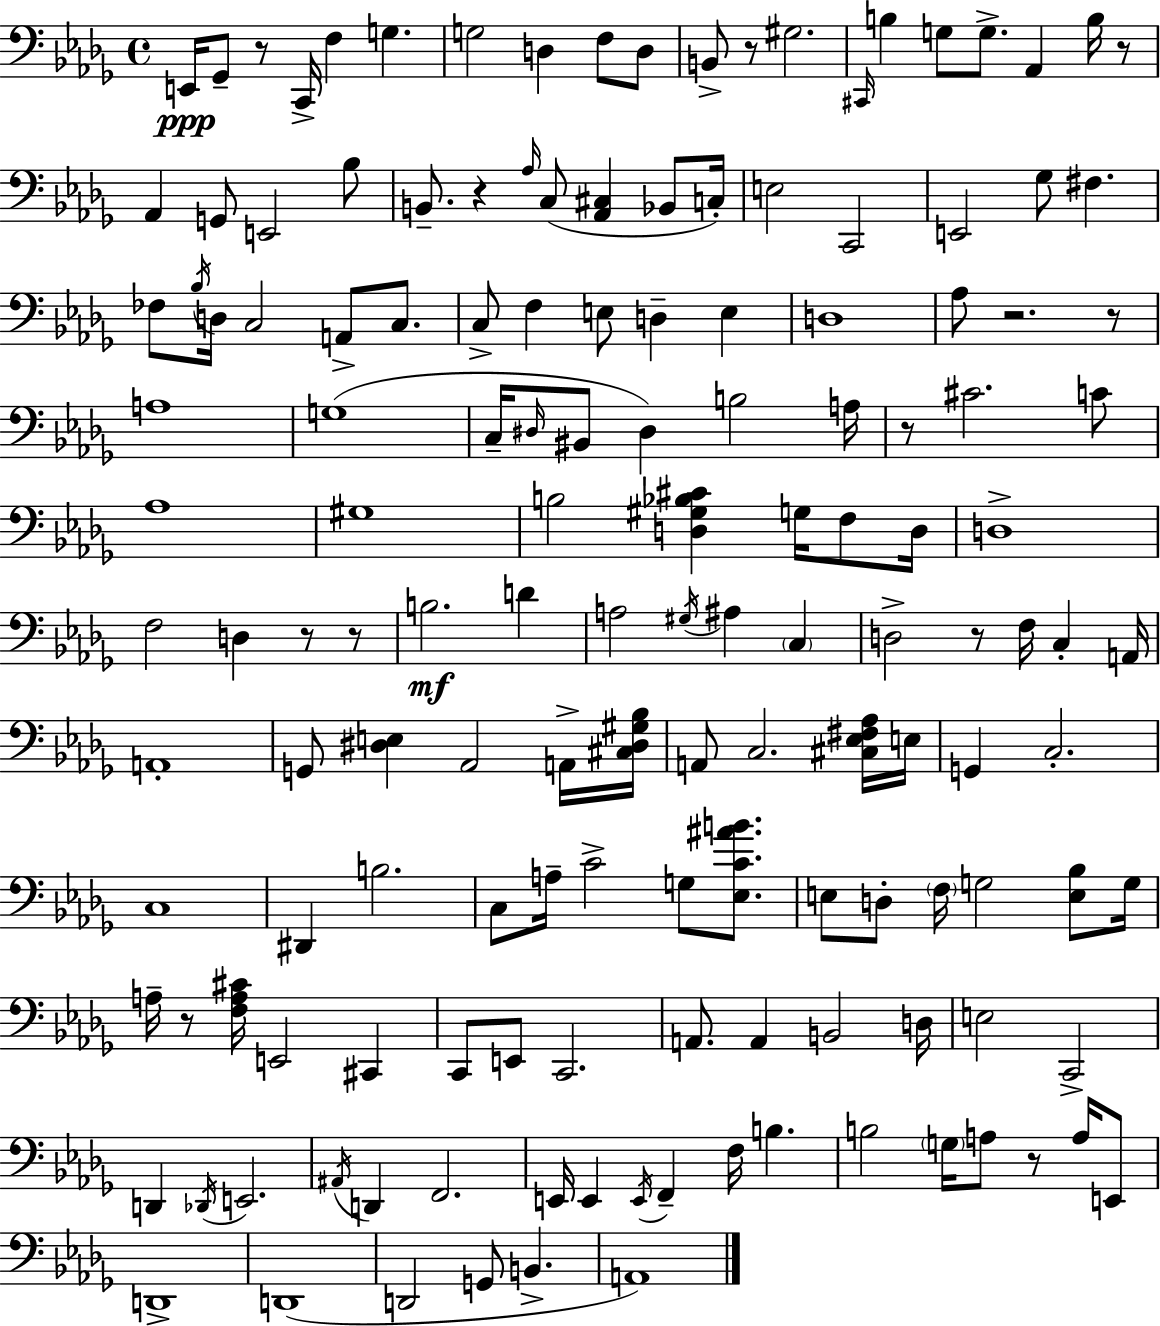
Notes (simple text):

E2/s Gb2/e R/e C2/s F3/q G3/q. G3/h D3/q F3/e D3/e B2/e R/e G#3/h. {C#2/s} B3/q G3/e G3/e. Ab2/q B3/s R/e Ab2/q G2/e E2/h Bb3/e B2/e. R/q {Ab3/s} C3/e [Ab2,C#3]/q Bb2/e C3/s E3/h C2/h E2/h Gb3/e F#3/q. Fb3/e {Bb3/s} D3/s C3/h A2/e C3/e. C3/e F3/q E3/e D3/q E3/q D3/w Ab3/e R/h. R/e A3/w G3/w C3/s {D#3/s} B#2/e D#3/q B3/h A3/s R/e C#4/h. C4/e Ab3/w G#3/w B3/h [D3,G#3,Bb3,C#4]/q G3/s F3/e D3/s D3/w F3/h D3/q R/e R/e B3/h. D4/q A3/h {G#3/s} A#3/q C3/q D3/h R/e F3/s C3/q A2/s A2/w G2/e [D#3,E3]/q Ab2/h A2/s [C#3,D#3,G#3,Bb3]/s A2/e C3/h. [C#3,Eb3,F#3,Ab3]/s E3/s G2/q C3/h. C3/w D#2/q B3/h. C3/e A3/s C4/h G3/e [Eb3,C4,A#4,B4]/e. E3/e D3/e F3/s G3/h [E3,Bb3]/e G3/s A3/s R/e [F3,A3,C#4]/s E2/h C#2/q C2/e E2/e C2/h. A2/e. A2/q B2/h D3/s E3/h C2/h D2/q {Db2/s} E2/h. {A#2/s} D2/q F2/h. E2/s E2/q {E2/s} F2/q F3/s B3/q. B3/h G3/s A3/e R/e A3/s E2/e D2/w D2/w D2/h G2/e B2/q. A2/w